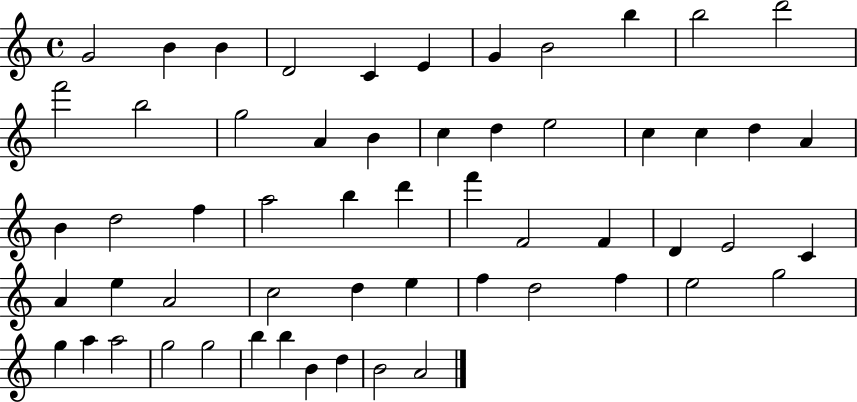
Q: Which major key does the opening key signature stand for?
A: C major